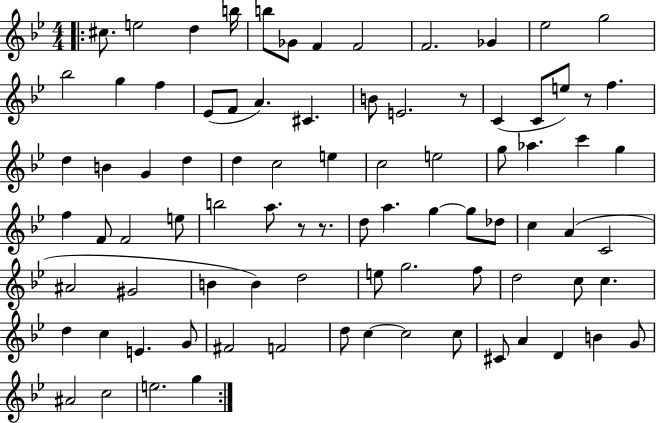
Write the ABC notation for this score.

X:1
T:
M:4/4
L:1/8
K:Bb
|: ^c3/2 =e4 d2 =b/2 | =b _G F2 F4 | F6 _G2 | e4 g4 |
b4 g2 f2 | (E F A3) ^C3 | =B =E6 z | (C2 C =e) z f3 |
d2 =B2 G2 d2 | d2 c4 =e2 | c4 =e4 | g _a3 c'2 g2 |
f2 F F4 =e | =b4 a3/2 z z3/2 | d a3 g2- g _d | c2 (A2 C4 |
^A4 ^G4 | =B2 =B2) d4 | =e g6 f | d4 c c3 |
d2 c2 =E3 G | ^F4 =F4 | d c2- c4 c | ^C A2 D2 =B2 G |
^A4 c4 | =e6 g2 :|